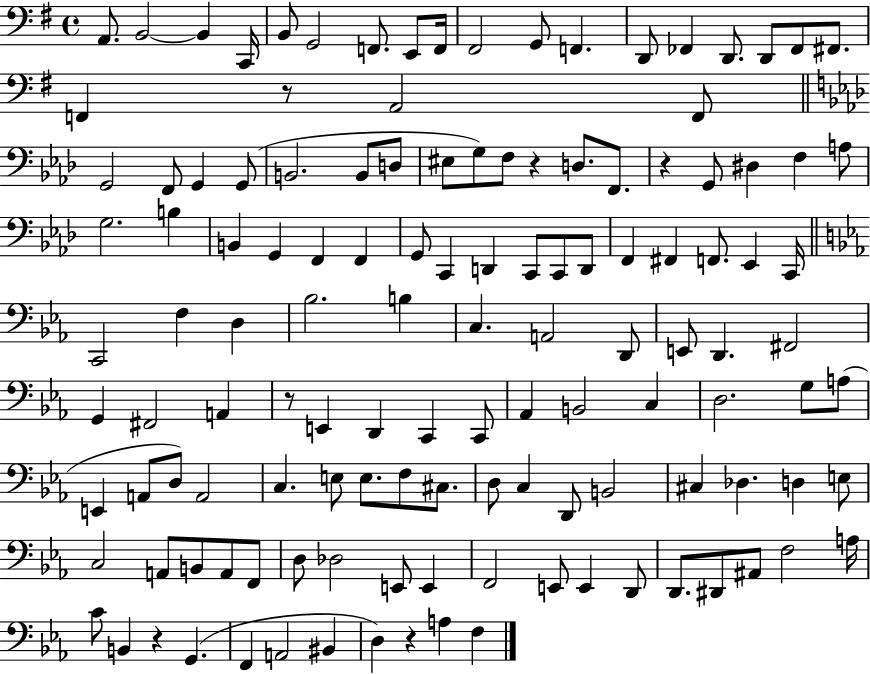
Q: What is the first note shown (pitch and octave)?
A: A2